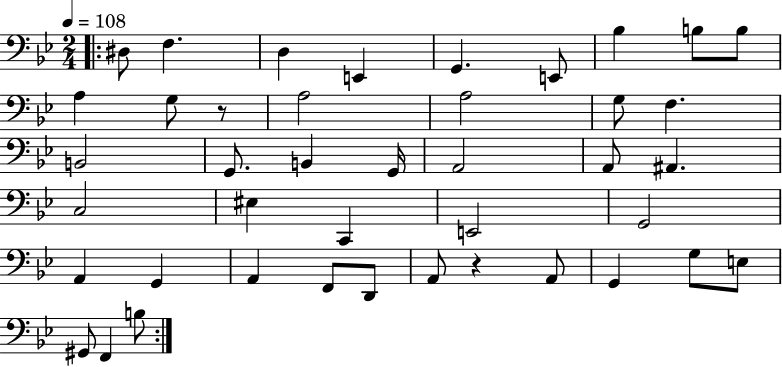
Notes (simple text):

D#3/e F3/q. D3/q E2/q G2/q. E2/e Bb3/q B3/e B3/e A3/q G3/e R/e A3/h A3/h G3/e F3/q. B2/h G2/e. B2/q G2/s A2/h A2/e A#2/q. C3/h E#3/q C2/q E2/h G2/h A2/q G2/q A2/q F2/e D2/e A2/e R/q A2/e G2/q G3/e E3/e G#2/e F2/q B3/e